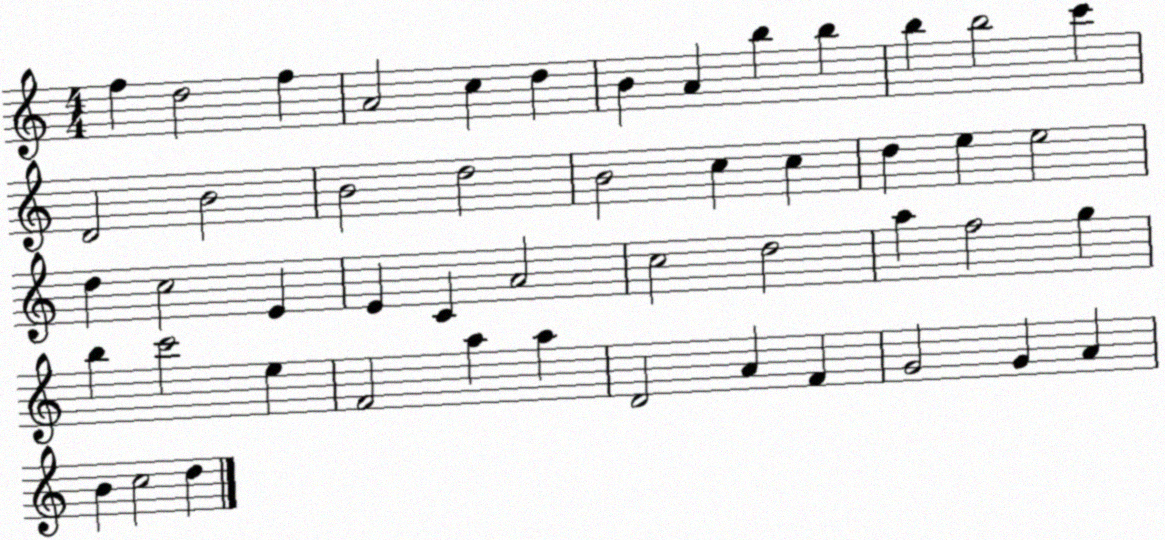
X:1
T:
M:4/4
L:1/8
K:C
f2 d4 f2 | A4 c2 d2 | B2 A2 b2 b2 | b2 b4 c'2 |
D4 B4 | B4 d4 | B4 c2 c2 | d2 e2 e4 |
d2 c4 E2 | E2 C2 A4 | c4 d4 | a2 f4 g2 |
b2 c'4 e2 | F4 a2 a2 | D4 A2 F2 | G4 G2 A2 |
B2 c4 d2 |]